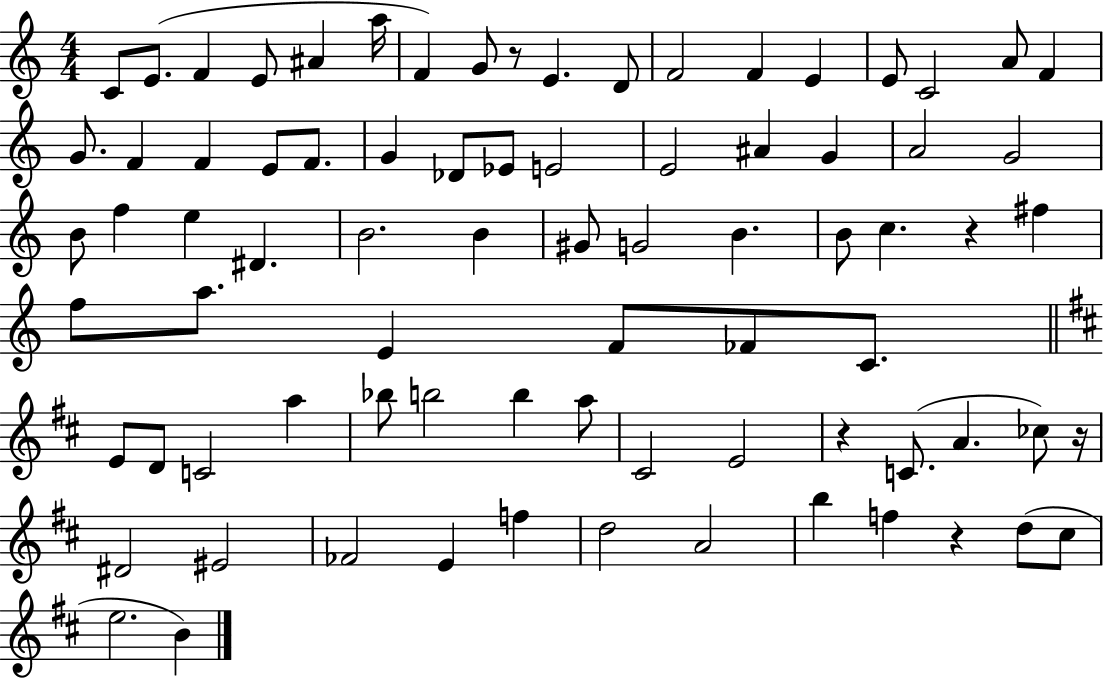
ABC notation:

X:1
T:
M:4/4
L:1/8
K:C
C (E3/2 F2 E ^A2 =a/2 | F2) G z E3 D | F4 F2 E2 | E C4 A F2 |
G3/2 F2 F2 E F3/2 | G2 _D _E =E4 | E4 ^A2 G2 | A4 G4 |
B f2 e2 ^D3 | B6 B2 | ^G =G4 B3 | B c3 z2 ^f2 |
f a3/2 E2 F _F C3/2 ||
K:D
E D =C4 a2 | _b =b4 =b2 a | C4 E4 | z2 (=C3/2 A3 _c) z/2 |
^D4 ^E4 | _F4 E2 =f2 | d4 A4 | b2 =f2 z2 (d c |
e6 B2) |]